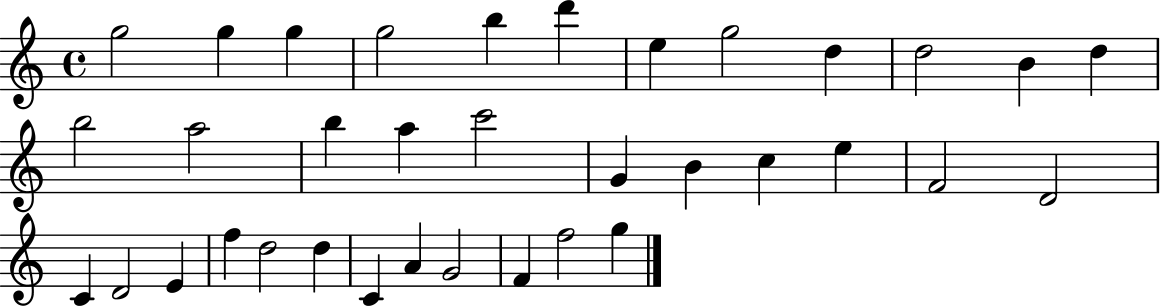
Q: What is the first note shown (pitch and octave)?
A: G5